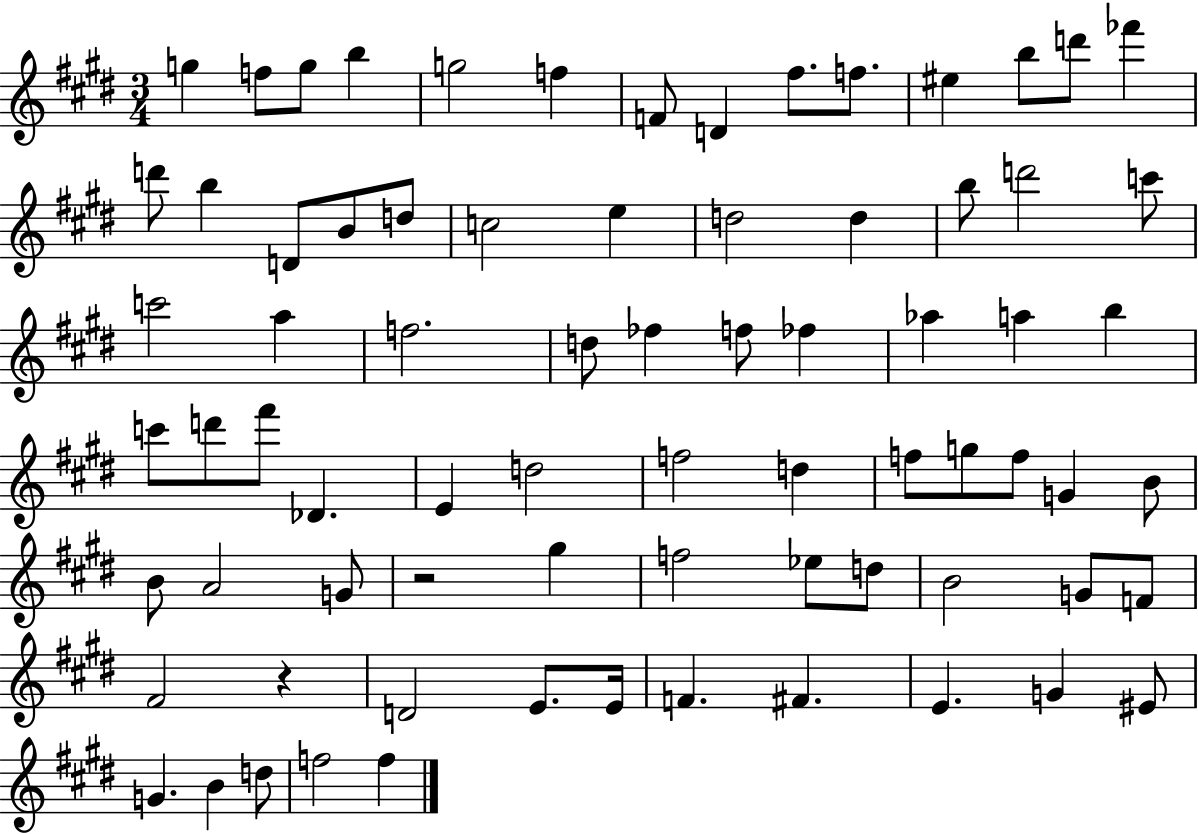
{
  \clef treble
  \numericTimeSignature
  \time 3/4
  \key e \major
  g''4 f''8 g''8 b''4 | g''2 f''4 | f'8 d'4 fis''8. f''8. | eis''4 b''8 d'''8 fes'''4 | \break d'''8 b''4 d'8 b'8 d''8 | c''2 e''4 | d''2 d''4 | b''8 d'''2 c'''8 | \break c'''2 a''4 | f''2. | d''8 fes''4 f''8 fes''4 | aes''4 a''4 b''4 | \break c'''8 d'''8 fis'''8 des'4. | e'4 d''2 | f''2 d''4 | f''8 g''8 f''8 g'4 b'8 | \break b'8 a'2 g'8 | r2 gis''4 | f''2 ees''8 d''8 | b'2 g'8 f'8 | \break fis'2 r4 | d'2 e'8. e'16 | f'4. fis'4. | e'4. g'4 eis'8 | \break g'4. b'4 d''8 | f''2 f''4 | \bar "|."
}